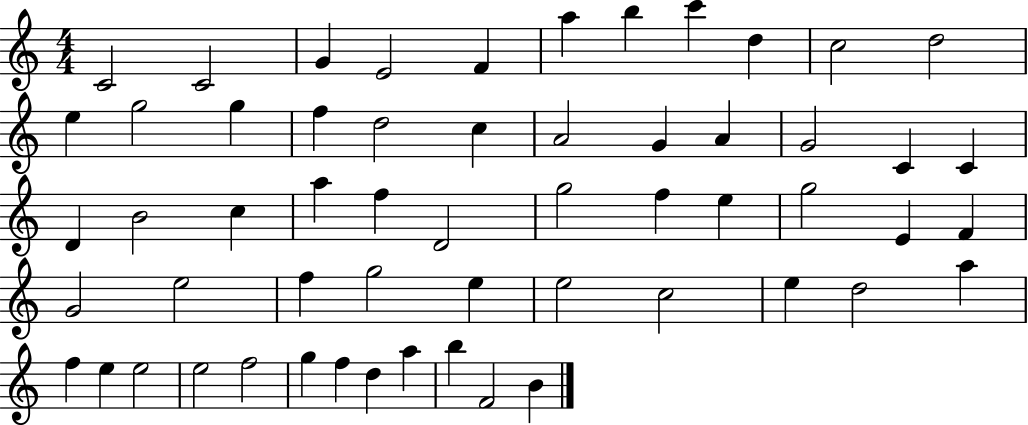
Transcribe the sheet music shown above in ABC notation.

X:1
T:
M:4/4
L:1/8
K:C
C4 C4 | G2 E4 F2 | a2 b2 c'2 d2 | c4 d4 |
e2 g4 g2 | f2 d4 c2 | A4 G2 A2 | G4 C2 C2 |
D2 B4 c2 | a2 f2 D4 | g4 f2 e2 | g4 E2 F2 |
G4 e4 | f2 g4 e2 | e4 c4 | e2 d4 a2 |
f2 e2 e4 | e4 f4 | g2 f2 d2 a2 | b2 F4 B2 |]